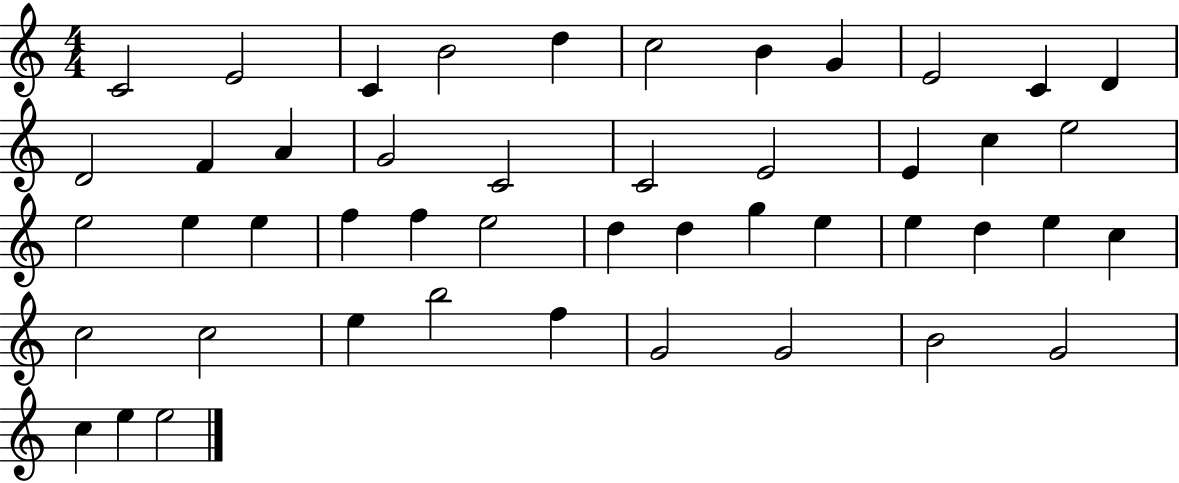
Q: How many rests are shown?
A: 0